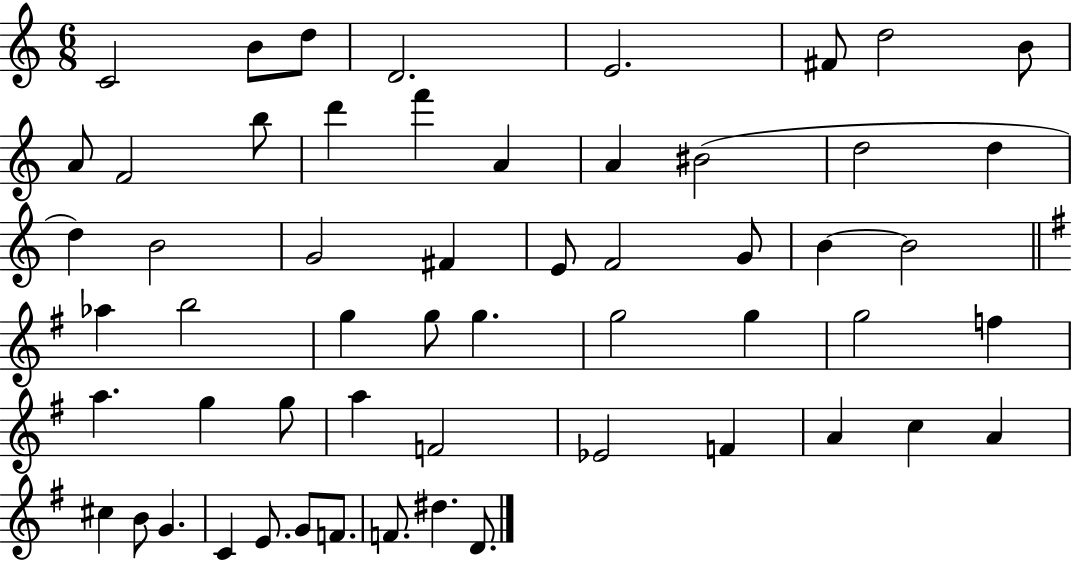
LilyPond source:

{
  \clef treble
  \numericTimeSignature
  \time 6/8
  \key c \major
  c'2 b'8 d''8 | d'2. | e'2. | fis'8 d''2 b'8 | \break a'8 f'2 b''8 | d'''4 f'''4 a'4 | a'4 bis'2( | d''2 d''4 | \break d''4) b'2 | g'2 fis'4 | e'8 f'2 g'8 | b'4~ b'2 | \break \bar "||" \break \key g \major aes''4 b''2 | g''4 g''8 g''4. | g''2 g''4 | g''2 f''4 | \break a''4. g''4 g''8 | a''4 f'2 | ees'2 f'4 | a'4 c''4 a'4 | \break cis''4 b'8 g'4. | c'4 e'8. g'8 f'8. | f'8. dis''4. d'8. | \bar "|."
}